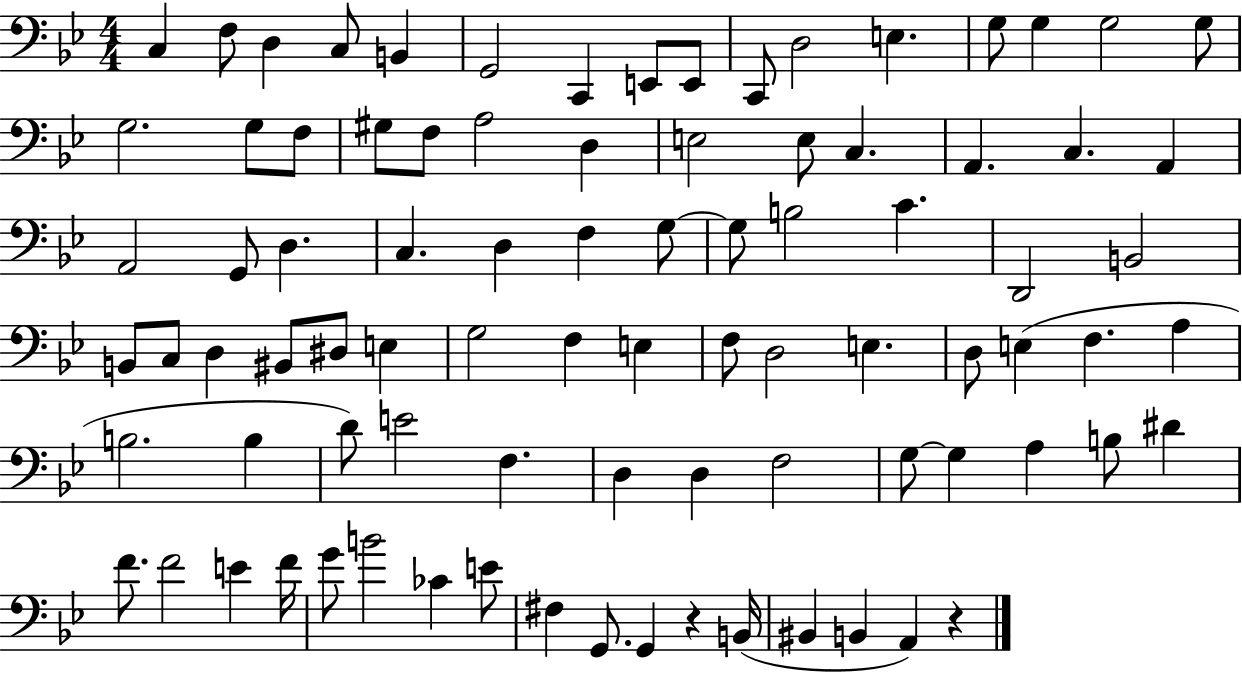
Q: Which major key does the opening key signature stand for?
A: Bb major